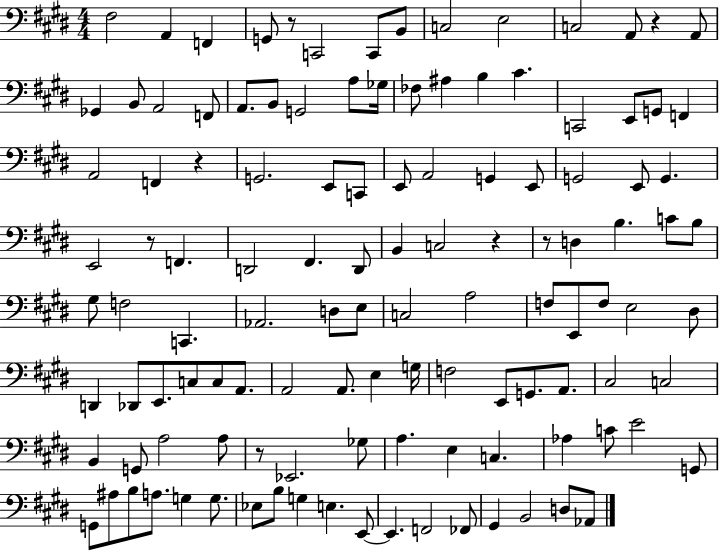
X:1
T:
M:4/4
L:1/8
K:E clef=bass
F,4 A,,2 =F,,2 | =G,, z =C,,4 =C,, B,, | =C,4 E,4 | =C,4 A,, z2 A,, |
_G,,2 B,, A,,4 =F,, | A,,3/2 B,, =G,,4 A, _G,/2 | _F, ^A,2 B,2 C3 | =C,,4 E,, =G,, =F,,2 |
A,,4 =F,,2 z2 | =G,,6 E,, =C,, | E,, A,,4 =G,,2 E,, | =G,,4 E,, =G,,3 |
E,,4 z =F,,3 | =D,,4 F,,3 =D,, | B,,2 =C,4 z2 | z =D,2 B,3 =C B, |
G, =F,4 =C,,3 | _A,,6 =D, E, | =C,4 A,4 | =F, E,, =F, E,4 D, |
=D,,2 _D,, E,,3/2 =C, =C, A,,3/2 | A,,4 A,,3/2 E,2 =G,/2 | =F,4 E,, =G,,3/2 A,,3/2 | C,4 =C,4 |
B,,2 =G,, A,4 A, | z _E,,6 _G, | A,3 E,2 =C,3 | _A,2 =C E4 =G,, |
=G,, ^A, B, =A,3/2 =G,2 =G,3/2 | _E, B, =G,2 =E,3 =E,,- | E,,3 =F,,4 _F,, | G,,2 B,,4 =D, _A,, |]